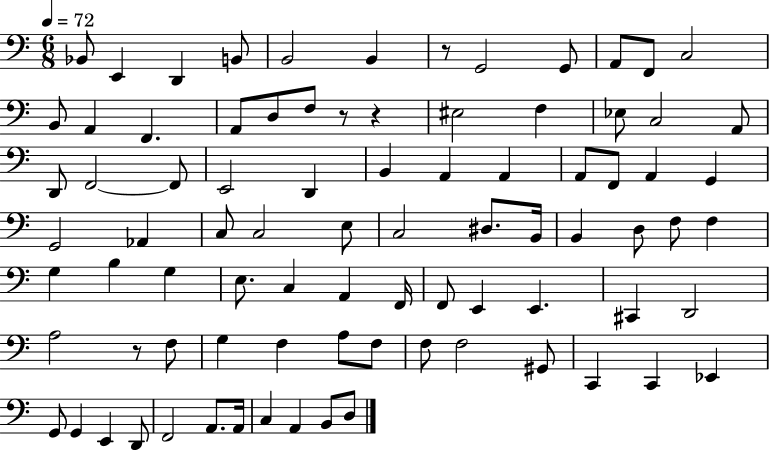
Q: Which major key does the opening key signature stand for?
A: C major